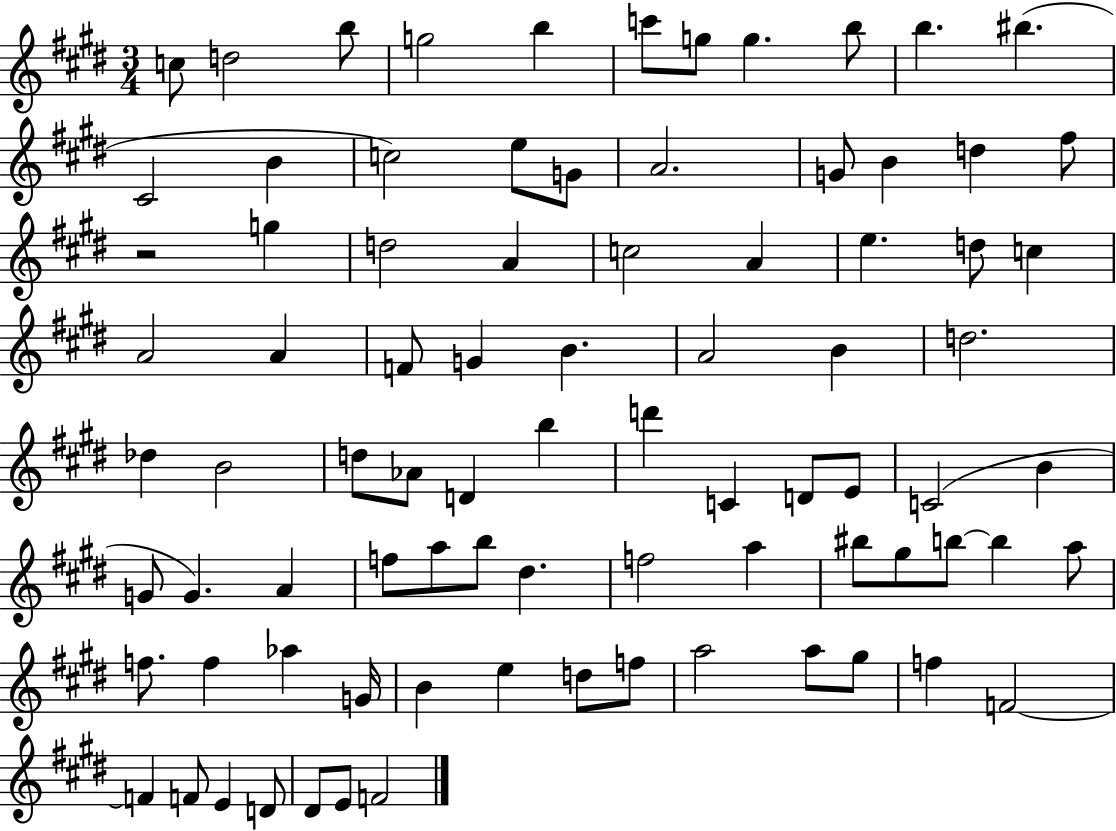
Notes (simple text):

C5/e D5/h B5/e G5/h B5/q C6/e G5/e G5/q. B5/e B5/q. B#5/q. C#4/h B4/q C5/h E5/e G4/e A4/h. G4/e B4/q D5/q F#5/e R/h G5/q D5/h A4/q C5/h A4/q E5/q. D5/e C5/q A4/h A4/q F4/e G4/q B4/q. A4/h B4/q D5/h. Db5/q B4/h D5/e Ab4/e D4/q B5/q D6/q C4/q D4/e E4/e C4/h B4/q G4/e G4/q. A4/q F5/e A5/e B5/e D#5/q. F5/h A5/q B#5/e G#5/e B5/e B5/q A5/e F5/e. F5/q Ab5/q G4/s B4/q E5/q D5/e F5/e A5/h A5/e G#5/e F5/q F4/h F4/q F4/e E4/q D4/e D#4/e E4/e F4/h